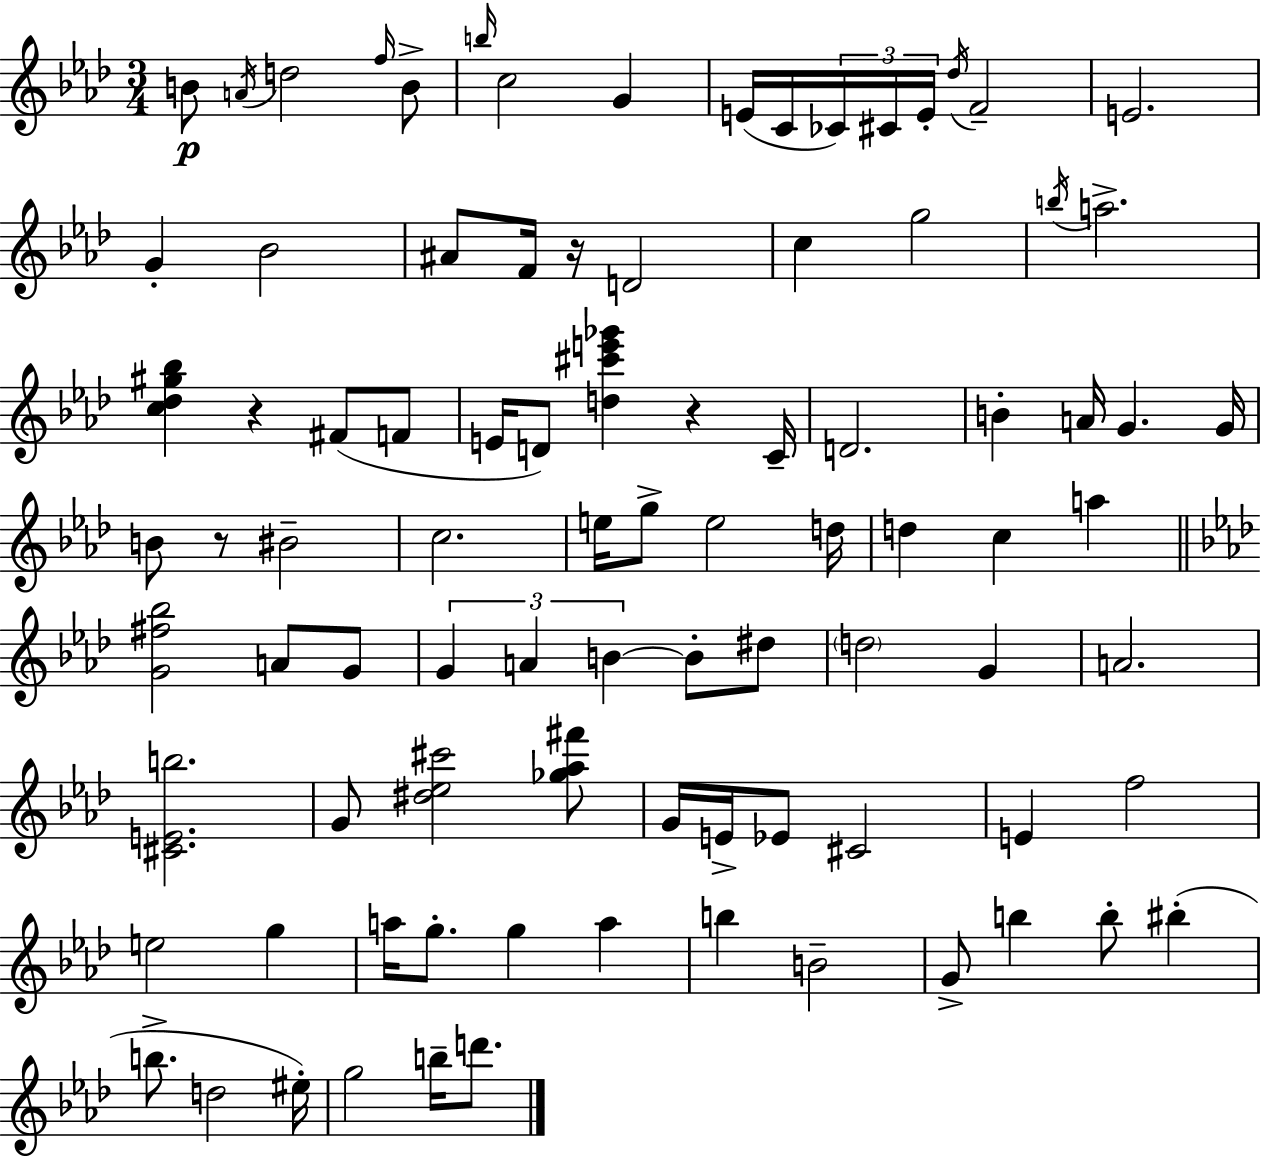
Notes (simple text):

B4/e {A4/s} D5/h {F5/s} B4/e {B5/s} C5/h G4/q E4/s C4/s 3(Cb4/s C#4/s E4/s) {Db5/s} F4/h E4/h. G4/q Bb4/h A#4/e F4/s R/s D4/h C5/q G5/h {B5/s} A5/h. [C5,Db5,G#5,Bb5]/q R/q F#4/e F4/e E4/s D4/e [D5,C#6,E6,Gb6]/q R/q C4/s D4/h. B4/q A4/s G4/q. G4/s B4/e R/e B#4/h C5/h. E5/s G5/e E5/h D5/s D5/q C5/q A5/q [G4,F#5,Bb5]/h A4/e G4/e 3(G4/q A4/q B4/q) B4/e D#5/e D5/h G4/q A4/h. [C#4,E4,B5]/h. G4/e [D#5,Eb5,C#6]/h [Gb5,Ab5,F#6]/e G4/s E4/s Eb4/e C#4/h E4/q F5/h E5/h G5/q A5/s G5/e. G5/q A5/q B5/q B4/h G4/e B5/q B5/e B#5/q B5/e. D5/h E#5/s G5/h B5/s D6/e.